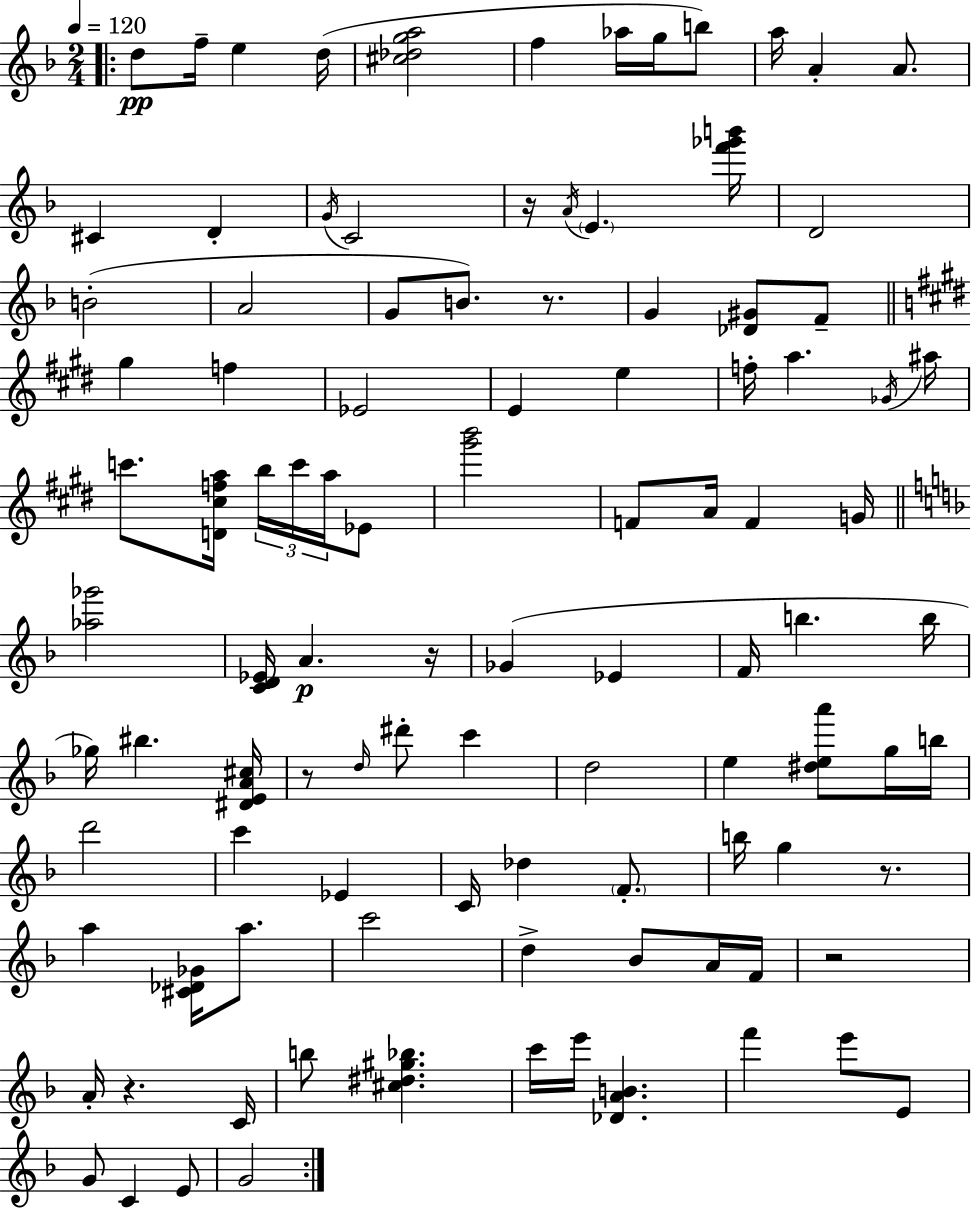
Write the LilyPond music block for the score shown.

{
  \clef treble
  \numericTimeSignature
  \time 2/4
  \key d \minor
  \tempo 4 = 120
  \repeat volta 2 { \bar ".|:" d''8\pp f''16-- e''4 d''16( | <cis'' des'' g'' a''>2 | f''4 aes''16 g''16 b''8) | a''16 a'4-. a'8. | \break cis'4 d'4-. | \acciaccatura { g'16 } c'2 | r16 \acciaccatura { a'16 } \parenthesize e'4. <f''' ges''' b'''>16 | d'2 | \break b'2-.( | a'2 | g'8 b'8.) r8. | g'4 <des' gis'>8 f'8-- | \break \bar "||" \break \key e \major gis''4 f''4 | ees'2 | e'4 e''4 | f''16-. a''4. \acciaccatura { ges'16 } ais''16 | \break c'''8. <d' cis'' f'' a''>16 \tuplet 3/2 { b''16 c'''16 a''16 } ees'8 | <gis''' b'''>2 | f'8 a'16 f'4 g'16 | \bar "||" \break \key f \major <aes'' ges'''>2 | <c' d' ees'>16 a'4.\p r16 | ges'4( ees'4 | f'16 b''4. b''16 | \break ges''16) bis''4. <dis' e' a' cis''>16 | r8 \grace { d''16 } dis'''8-. c'''4 | d''2 | e''4 <dis'' e'' a'''>8 g''16 b''16 | \break d'''2 | c'''4 ees'4 | c'16 des''4 \parenthesize f'8.-. | b''16 g''4 r8. | \break a''4 <cis' des' ges'>16 a''8. | c'''2 | d''4-> bes'8 a'16 f'16 | r2 | \break a'16-. r4. c'16 | b''8 <cis'' dis'' gis'' bes''>4. | c'''16 e'''16 <des' a' b'>4. | f'''4 e'''8 e'8 | \break g'8 c'4 e'8 | g'2 | }
}